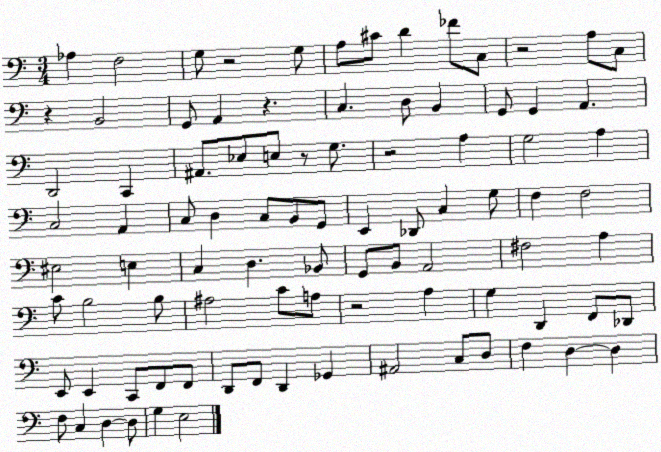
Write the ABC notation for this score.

X:1
T:
M:3/4
L:1/8
K:C clef=bass
_A,2 F,4 | G, z4 G, | A, ^C D2 _F =C, | z4 A, C, |
z2 B,,4 | G,, A,,2 z3 | C,3 D, B,,2 | G,, G,,2 A,,3 |
D,,4 C,,2 | ^A,,3/2 _E, =E, z G,3/2 | z4 A,2 | G,4 A,2 |
C,4 A,,2 | C, D,2 C, B,, G,, | E,,2 _D,, C,2 G, | F,2 F,4 |
^E,4 =E,2 | C,2 D,3 _B,, | G,, B,, A,,4 | ^F,4 A,2 |
C B,4 B, | ^A,4 C =A, | z4 A,2 | G,2 D,,2 F,, _D,, |
E,, E,,2 C,, F,, F,, | D,, F,, D,,2 _G,,2 | ^A,,4 C, D, | F,2 D,2- D,2 |
F, C,2 D,2- D, | G,2 E,4 |]